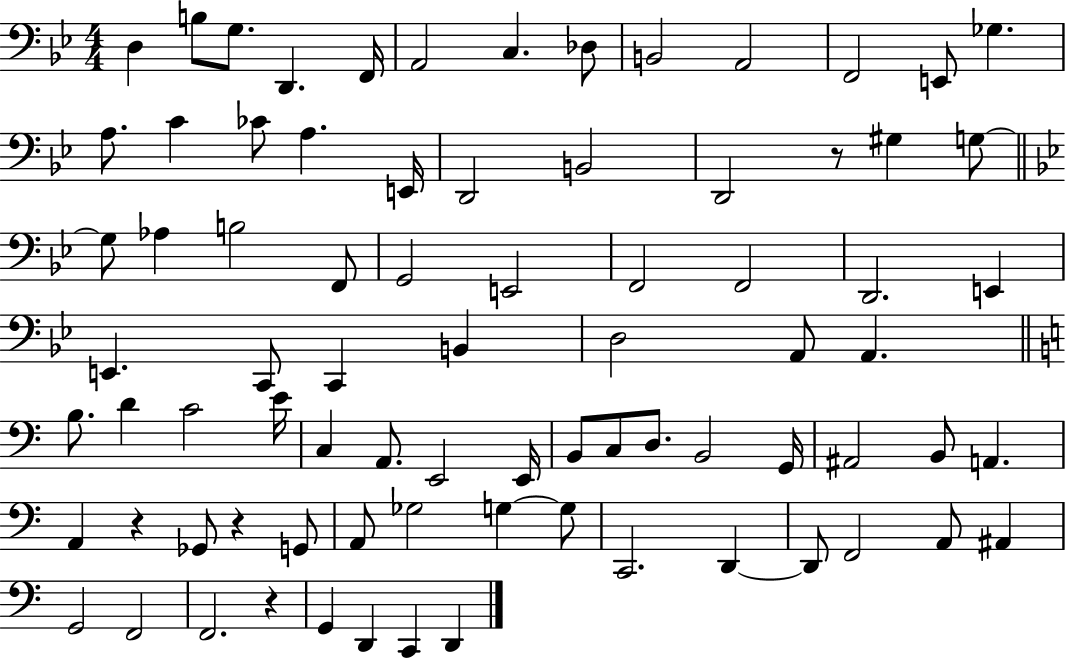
{
  \clef bass
  \numericTimeSignature
  \time 4/4
  \key bes \major
  d4 b8 g8. d,4. f,16 | a,2 c4. des8 | b,2 a,2 | f,2 e,8 ges4. | \break a8. c'4 ces'8 a4. e,16 | d,2 b,2 | d,2 r8 gis4 g8~ | \bar "||" \break \key bes \major g8 aes4 b2 f,8 | g,2 e,2 | f,2 f,2 | d,2. e,4 | \break e,4. c,8 c,4 b,4 | d2 a,8 a,4. | \bar "||" \break \key a \minor b8. d'4 c'2 e'16 | c4 a,8. e,2 e,16 | b,8 c8 d8. b,2 g,16 | ais,2 b,8 a,4. | \break a,4 r4 ges,8 r4 g,8 | a,8 ges2 g4~ g8 | c,2. d,4~ | d,8 f,2 a,8 ais,4 | \break g,2 f,2 | f,2. r4 | g,4 d,4 c,4 d,4 | \bar "|."
}